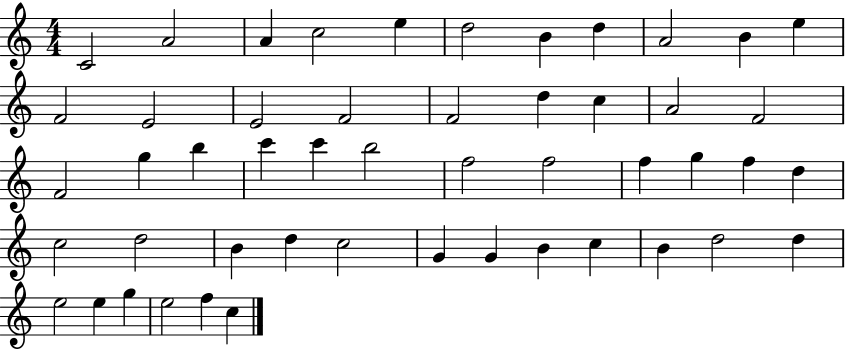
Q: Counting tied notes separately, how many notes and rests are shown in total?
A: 50